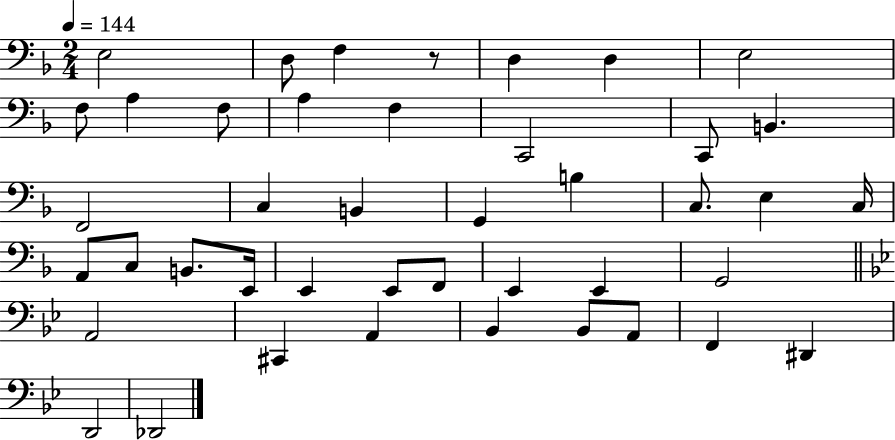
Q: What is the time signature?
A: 2/4